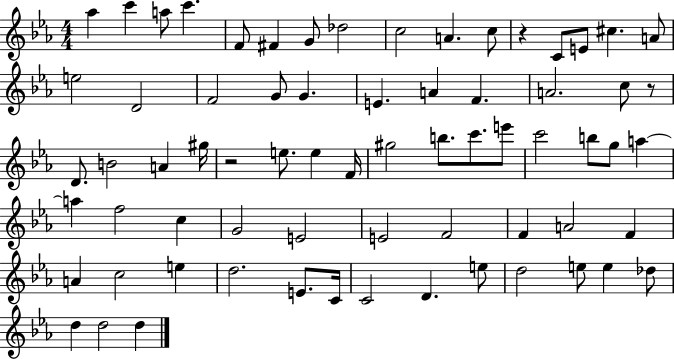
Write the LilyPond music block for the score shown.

{
  \clef treble
  \numericTimeSignature
  \time 4/4
  \key ees \major
  aes''4 c'''4 a''8 c'''4. | f'8 fis'4 g'8 des''2 | c''2 a'4. c''8 | r4 c'8 e'8 cis''4. a'8 | \break e''2 d'2 | f'2 g'8 g'4. | e'4. a'4 f'4. | a'2. c''8 r8 | \break d'8. b'2 a'4 gis''16 | r2 e''8. e''4 f'16 | gis''2 b''8. c'''8. e'''8 | c'''2 b''8 g''8 a''4~ | \break a''4 f''2 c''4 | g'2 e'2 | e'2 f'2 | f'4 a'2 f'4 | \break a'4 c''2 e''4 | d''2. e'8. c'16 | c'2 d'4. e''8 | d''2 e''8 e''4 des''8 | \break d''4 d''2 d''4 | \bar "|."
}